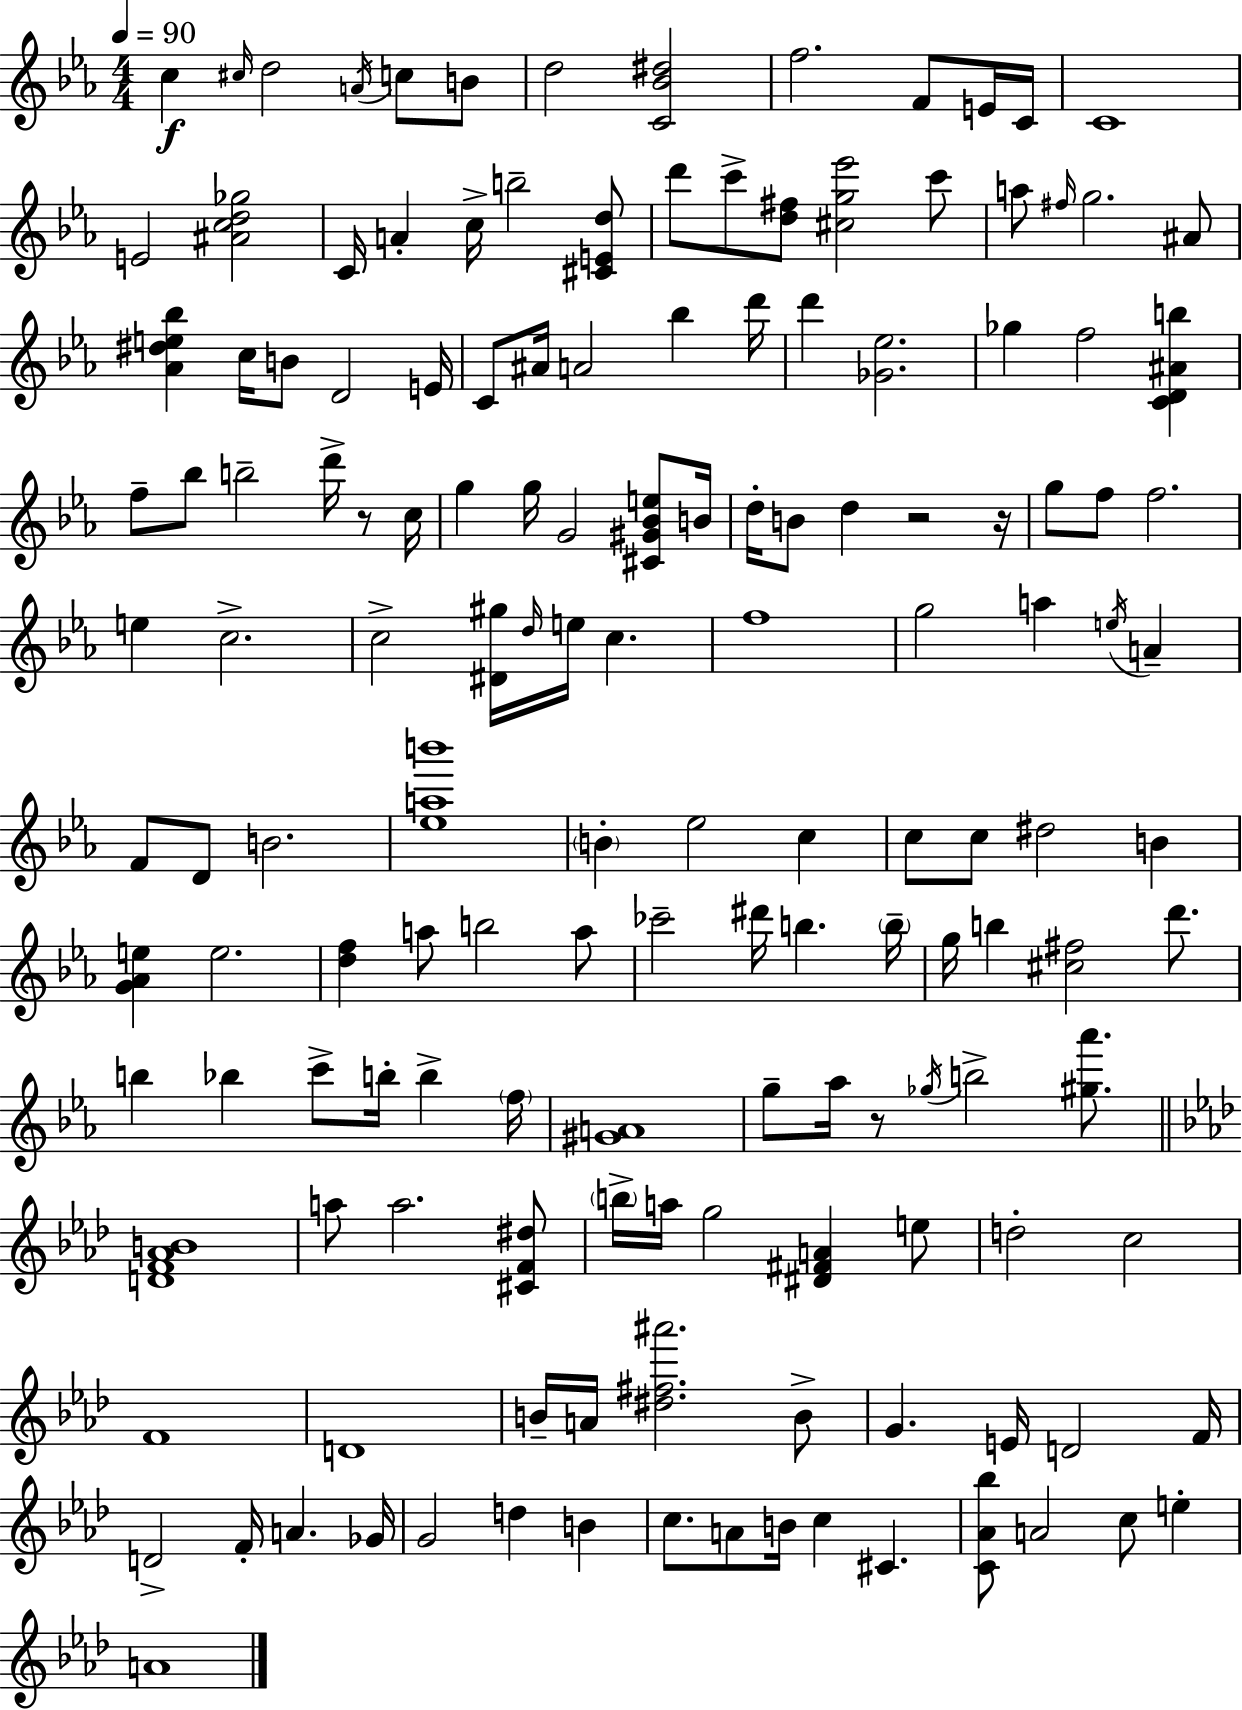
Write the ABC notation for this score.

X:1
T:
M:4/4
L:1/8
Q:1/4=90
K:Eb
!f!c2 {^c/2} d4 {/=A/2} =c =B | d4 [CB^d]4 | f6 F =E/2 C/2 | C8 |
=E4 [^Acd_g]4 | C/2 .=A2 !accent!c/2 !tenuto!=b4 [^C=Ed] | d' !accent!c' [d^f] [^cge']4 =c' | =a {^f/2} g6 ^A |
[A^d=eb]2 c/2 =B =D4 =E/2 | C ^A/2 =A4 b2 d'/2 | d'2 [_Ge]6 | _g2 f4 [CD^A=b]2 |
!tenuto!f b !tenuto!=b4 !accent!d'/2 z c/2 | g2 g/2 G4 [^C^GB=e] =B/2 | .d/2 =B d2 z4 z/2 | g f f6 |
=e2 !accent!c6 | !accent!c4 [^D^g]/2 {=d/2} =e/2 c3 | f8 | g4 =a2 {/=e/2} !tenuto!=A2 |
F D =B6 | [e=a=b']8 | .=B2 e4 c2 | c c ^d4 =B2 |
[GA=e]2 =e6 | [df]2 =a =b4 =a | !tenuto!_c'4 ^d'/2 =b3 !tenuto!=b/2 | g/2 =b2 [^c^f]4 d'3/2 |
=b2 _b2 !accent!c' .=b/2 !accent!=b2 f/2 | [^G=A]8 | !tenuto!g a/2 z {/_g/2} !accent!=b4 [^ga']3/2 ||
K:Ab
[=DFA=B]8 | =a =a6 [^CF^d] | !accent!=b/2 =a/2 g4 [^D^F=A]2 =e | .=d4 c4 |
F8 | =D8 | !tenuto!=B/2 =A/2 [^d^f^a']6 !accent!=B | G3 =E/2 =D4 F/2 |
!accent!=D4 .F/2 =A3 _G/2 | G4 =d2 =B2 | c3/2 =A =B/2 c2 ^C3 | [CAb] =A4 c .=e2 |
=A8 |]